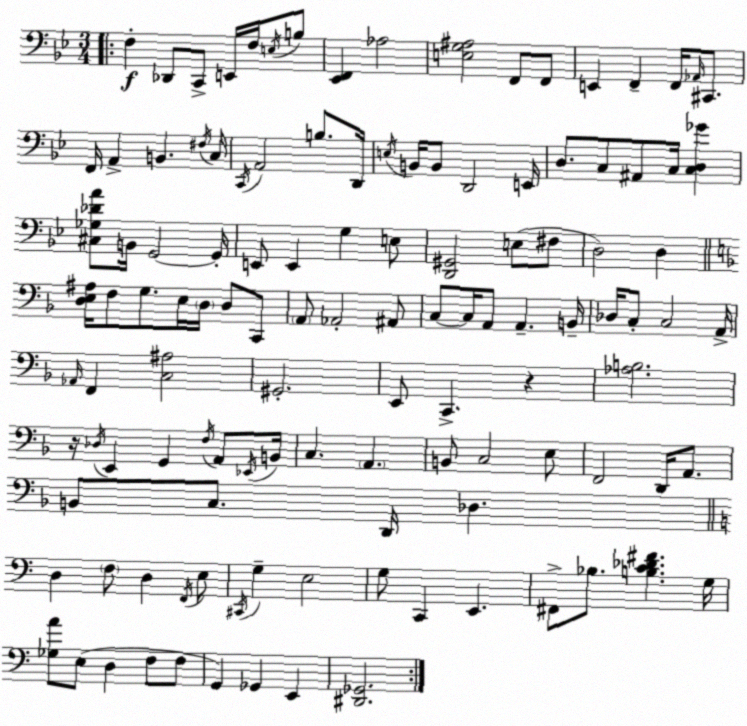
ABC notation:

X:1
T:
M:3/4
L:1/8
K:Gm clef=bass
|: !f!.F,2 _D,, !accent!C,, =E,,/2 F,/2 {/=E,/2} =B, | [E,,F,,]2 _A,4 | [=E,G,^A,]4 F,, F,, | =E,,2 !tenuto!F,,2 F,,/2 {_A,,/2} ^C,,3/2 |
F,,/2 !accent!A,,2 =B,,3 {/^F,/2} C,/2 | {/C,,/2} A,,4 =B,3/2 D,,/2 | {/=E,/2} =B,,/2 =B,, D,,4 =E,,/2 | D,3/2 C, ^A,, C,/2 [C,D,_G]2 |
[^C,_G,_DA] =B,,/2 =G,,4- .=G,,/2 | =E,, =E,,2 G,2 =E, | [D,,^G,,]4 (=E, ^F, | D,4) D,2 ||
K:F clef=bass
[D,E,^A,]/2 F, G,3/2 E,/2 D,/2 D, C,, | A,, ._A,,4 ^A,, | C,- C,/2 A,, !tenuto!A,,3 !tenuto!=B,,/2 | _D,/2 .C, C,4 !accent!A,,/2 |
{_A,,/2} F,,2 [C,^A,]4 | .^G,,6 | E,, !accent!C,,3 z2 | [_A,=B,]6 |
z/2 {/_D,/2} E,,2 G,,2 {/F,/2} A,, {/_E,,/2} =B,,/2 | C,3 A,,3 | =B,, C,4 E, | F,,4 D,,/2 A,,3/2 |
=B,, C,3/2 D,,/2 _D,3 ||
K:C clef=bass
D,2 F, D,2 {/F,,/2} E, | {/^C,,/2} !tenuto!G,2 E,4 | G, C,,2 E,,3 | !accent!^F,, _B,3/2 [=B,C_D^F]3 G,/2 |
[_G,A] (E, D,2 F, F, | G,,2) _G,,2 E,,2 | [^D,,_G,,]6 :|